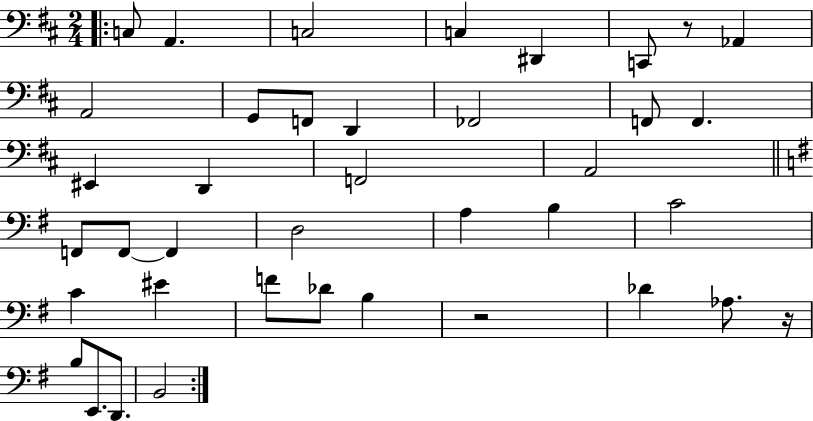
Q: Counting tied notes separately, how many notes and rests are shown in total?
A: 39